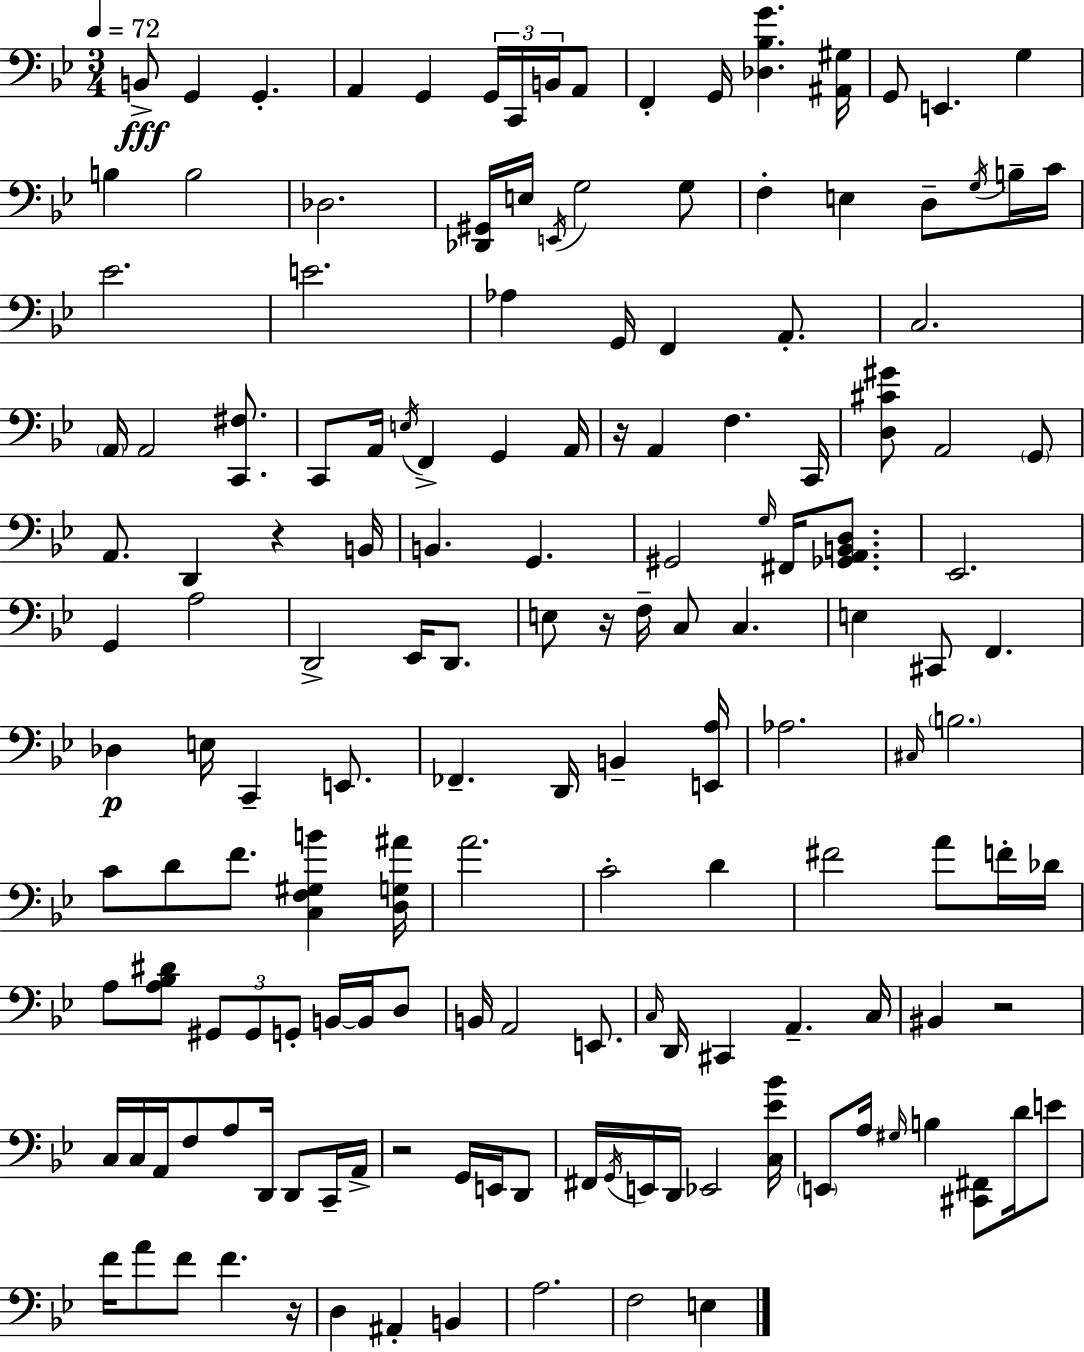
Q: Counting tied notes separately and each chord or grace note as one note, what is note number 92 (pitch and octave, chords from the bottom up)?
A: C4